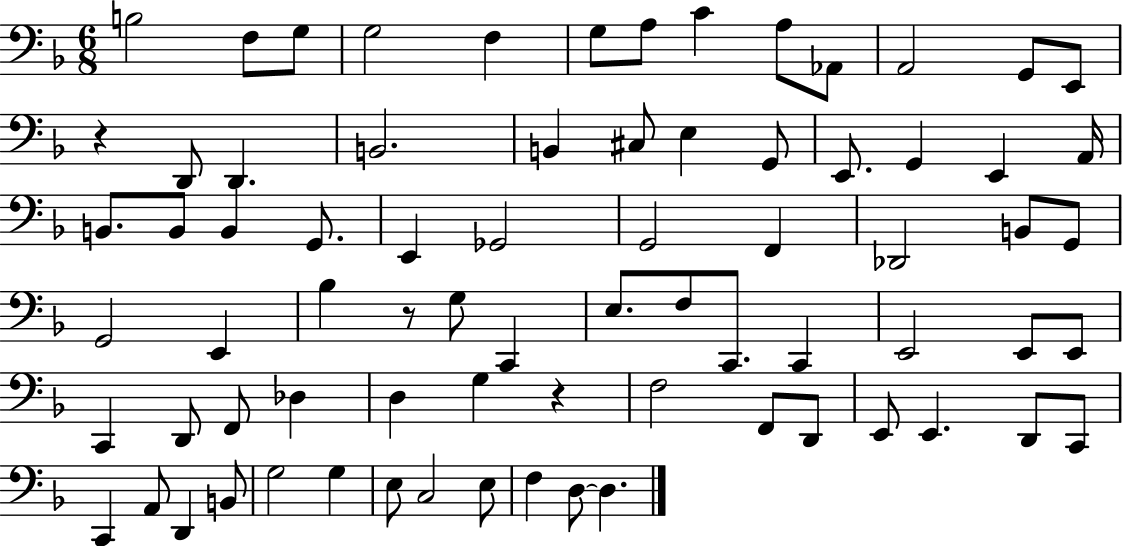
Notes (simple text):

B3/h F3/e G3/e G3/h F3/q G3/e A3/e C4/q A3/e Ab2/e A2/h G2/e E2/e R/q D2/e D2/q. B2/h. B2/q C#3/e E3/q G2/e E2/e. G2/q E2/q A2/s B2/e. B2/e B2/q G2/e. E2/q Gb2/h G2/h F2/q Db2/h B2/e G2/e G2/h E2/q Bb3/q R/e G3/e C2/q E3/e. F3/e C2/e. C2/q E2/h E2/e E2/e C2/q D2/e F2/e Db3/q D3/q G3/q R/q F3/h F2/e D2/e E2/e E2/q. D2/e C2/e C2/q A2/e D2/q B2/e G3/h G3/q E3/e C3/h E3/e F3/q D3/e D3/q.